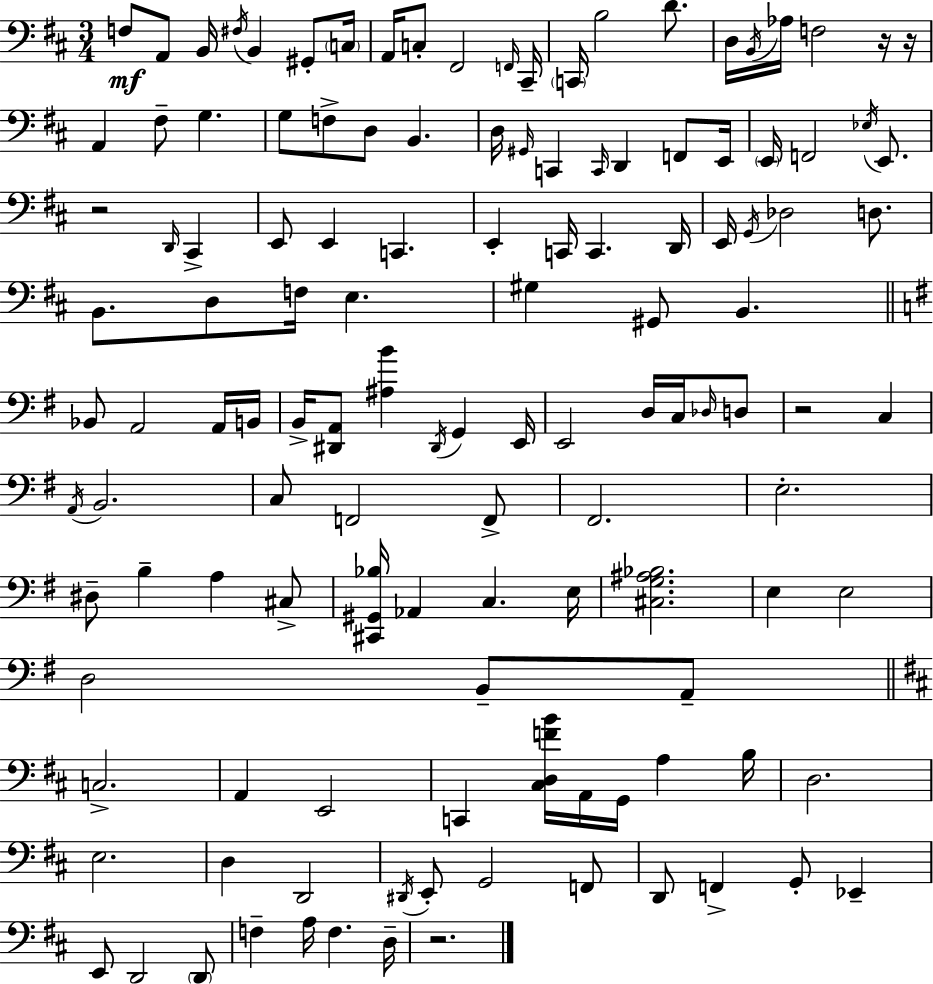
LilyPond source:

{
  \clef bass
  \numericTimeSignature
  \time 3/4
  \key d \major
  f8\mf a,8 b,16 \acciaccatura { fis16 } b,4 gis,8-. \parenthesize c16 | a,16 c8-. fis,2 \grace { f,16 } cis,16-- | \parenthesize c,16 b2 d'8. | d16 \acciaccatura { b,16 } aes16 f2 r16 r16 | \break a,4 fis8-- g4. | g8 f8-> d8 b,4. | d16 \grace { gis,16 } c,4 \grace { c,16 } d,4 f,8 e,16 | \parenthesize e,16 f,2 \acciaccatura { ees16 } e,8. | \break r2 \grace { d,16 } cis,4-> | e,8 e,4 c,4. | e,4-. c,16 c,4. d,16 | e,16 \acciaccatura { g,16 } des2 d8. | \break b,8. d8 f16 e4. | gis4 gis,8 b,4. | \bar "||" \break \key g \major bes,8 a,2 a,16 b,16 | b,16-> <dis, a,>8 <ais b'>4 \acciaccatura { dis,16 } g,4 e,16 | e,2 d16 c16 \grace { des16 } d8 | r2 c4 | \break \acciaccatura { a,16 } b,2. | c8 f,2 f,8-> | fis,2. | e2.-. | \break dis8-- b4-- a4 cis8-> | <cis, gis, bes>16 aes,4 c4. e16 | <cis g ais bes>2. | e4 e2 | \break d2 b,8-- a,8-- | \bar "||" \break \key b \minor c2.-> | a,4 e,2 | c,4 <cis d f' b'>16 a,16 g,16 a4 b16 | d2. | \break e2. | d4 d,2 | \acciaccatura { dis,16 } e,8-. g,2 f,8 | d,8 f,4-> g,8-. ees,4-- | \break e,8 d,2 \parenthesize d,8 | f4-- a16 f4. d16-- | r2. | \bar "|."
}